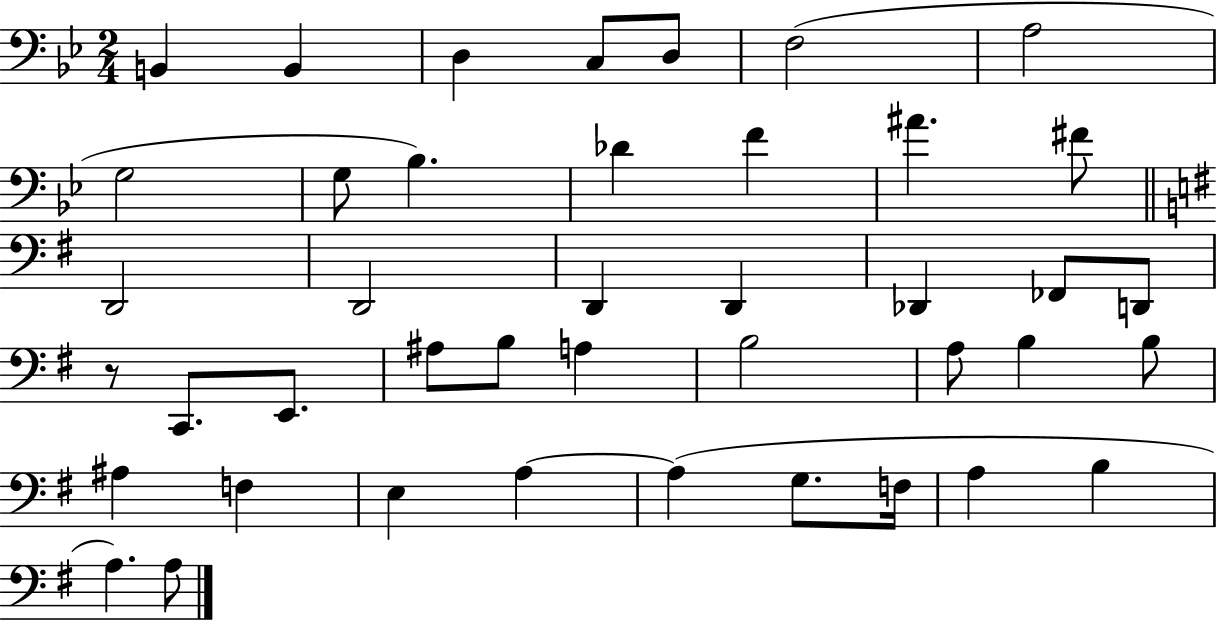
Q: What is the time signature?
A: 2/4